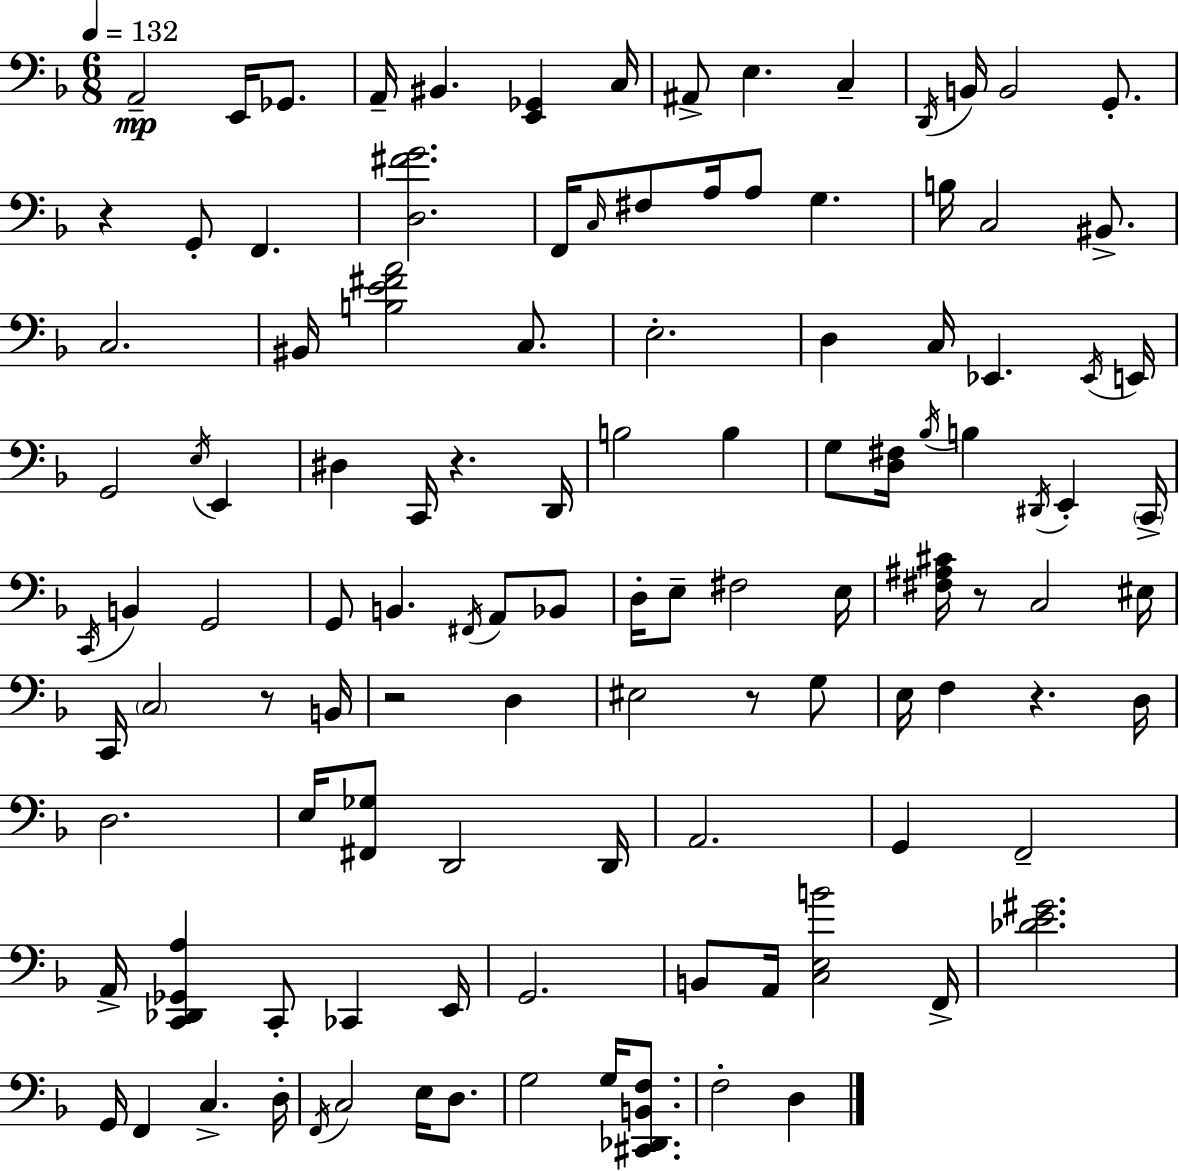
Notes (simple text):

A2/h E2/s Gb2/e. A2/s B#2/q. [E2,Gb2]/q C3/s A#2/e E3/q. C3/q {D2/s} B2/s B2/h G2/e. R/q G2/e F2/q. [D3,F#4,G4]/h. F2/s {C3/s} F#3/e A3/s A3/e G3/q. B3/s C3/h B#2/e. C3/h. B#2/s [B3,E4,F#4,A4]/h C3/e. E3/h. D3/q C3/s Eb2/q. {Eb2/s} E2/s G2/h {E3/s} E2/q D#3/q C2/s R/q. D2/s B3/h B3/q G3/e [D3,F#3]/s {Bb3/s} B3/q {D#2/s} E2/q C2/s {C2/s} B2/q G2/h G2/e B2/q. {F#2/s} A2/e Bb2/e D3/s E3/e F#3/h E3/s [F#3,A#3,C#4]/s R/e C3/h E#3/s C2/s C3/h R/e B2/s R/h D3/q E#3/h R/e G3/e E3/s F3/q R/q. D3/s D3/h. E3/s [F#2,Gb3]/e D2/h D2/s A2/h. G2/q F2/h A2/s [C2,Db2,Gb2,A3]/q C2/e Cb2/q E2/s G2/h. B2/e A2/s [C3,E3,B4]/h F2/s [Db4,E4,G#4]/h. G2/s F2/q C3/q. D3/s {F2/s} C3/h E3/s D3/e. G3/h G3/s [C#2,Db2,B2,F3]/e. F3/h D3/q